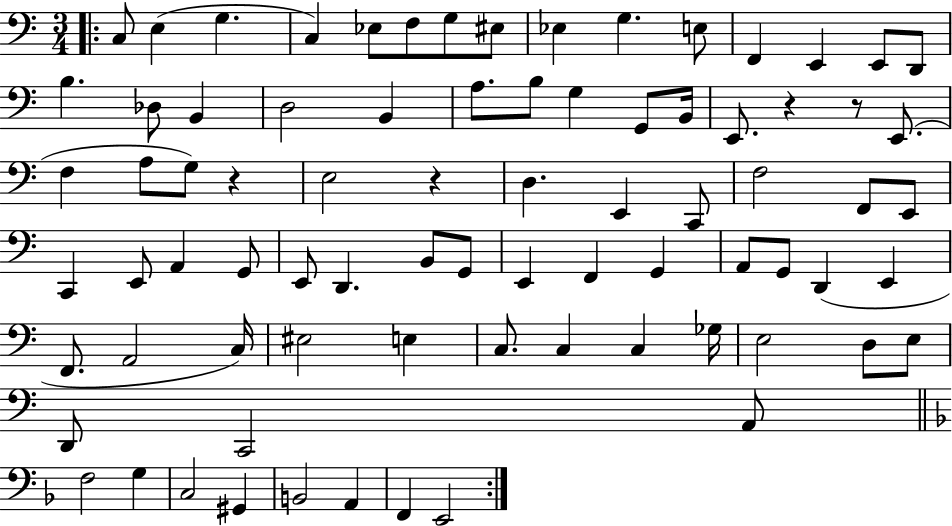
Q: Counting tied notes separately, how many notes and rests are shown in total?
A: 79